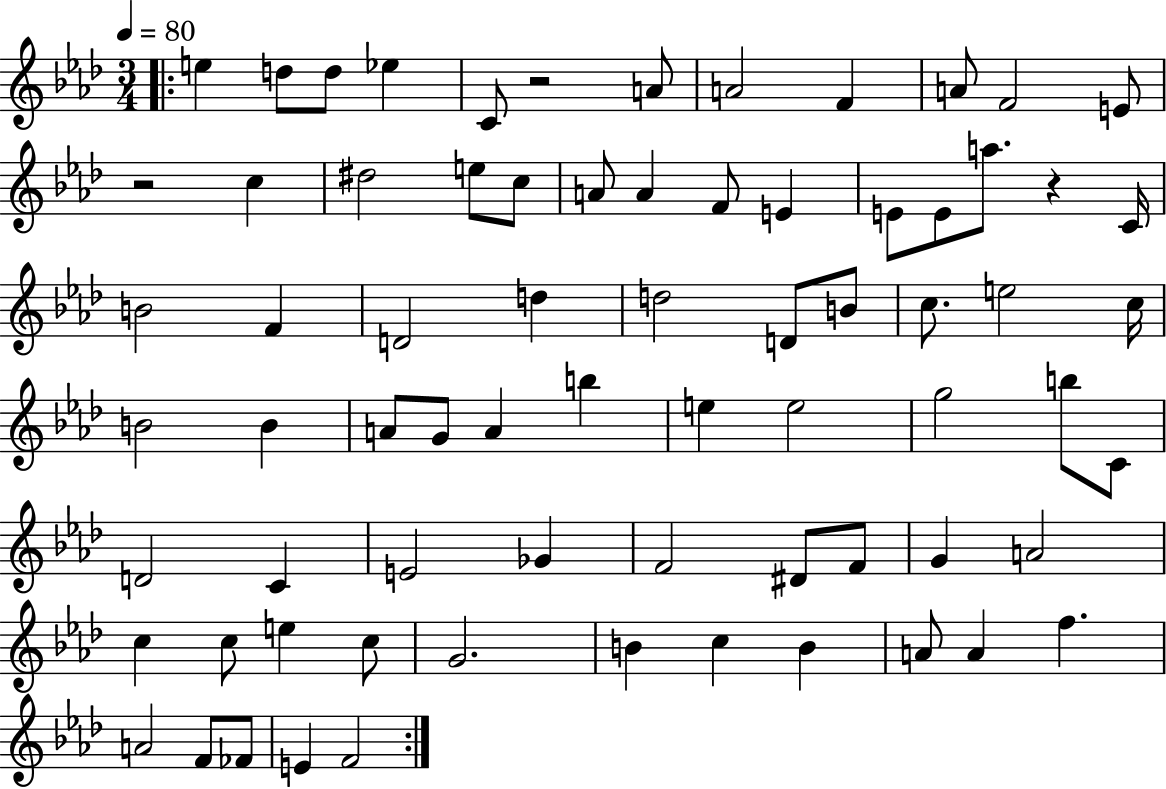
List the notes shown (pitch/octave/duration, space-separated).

E5/q D5/e D5/e Eb5/q C4/e R/h A4/e A4/h F4/q A4/e F4/h E4/e R/h C5/q D#5/h E5/e C5/e A4/e A4/q F4/e E4/q E4/e E4/e A5/e. R/q C4/s B4/h F4/q D4/h D5/q D5/h D4/e B4/e C5/e. E5/h C5/s B4/h B4/q A4/e G4/e A4/q B5/q E5/q E5/h G5/h B5/e C4/e D4/h C4/q E4/h Gb4/q F4/h D#4/e F4/e G4/q A4/h C5/q C5/e E5/q C5/e G4/h. B4/q C5/q B4/q A4/e A4/q F5/q. A4/h F4/e Fb4/e E4/q F4/h